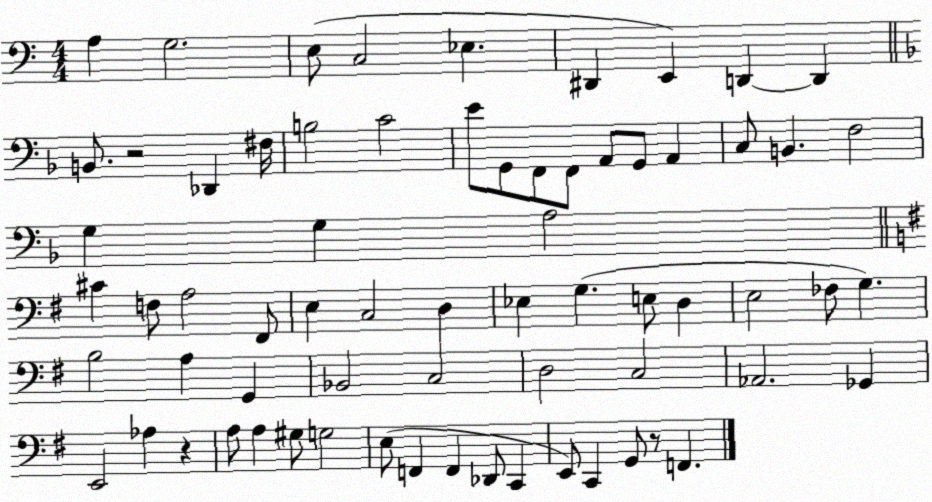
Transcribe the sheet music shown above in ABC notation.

X:1
T:
M:4/4
L:1/8
K:C clef=bass
A,2 G,6 | (E, C,4 _E,3 | ^D,,2 E,,2) =D,,2- =D,,2 ||
K:F clef=bass
=B,,3/2 z4 _D,,2 ^F,/2 | =B,4 C4 | E G,, F,, F,, A,, G,, A,,2 | C, =B,,3 F,4 |
G,2 G,2 A,4 ||
K:Em clef=bass
^C2 =F, A,4 ^F,, | E,2 C,4 D,2 | _E,2 (G,3 =E, D,2 | E,4 _F, G,3) |
B,4 A,2 G,,2 | _B,,4 C,4 | D,4 C,4 | _A,,6 _G,,2 |
E,,4 _A,2 z2 | A, A,2 ^G, =G,4 | (E, =F,,2 =F,,2 _D,, C,,2 | E,,) C,,2 G,, z =F,,3 |]